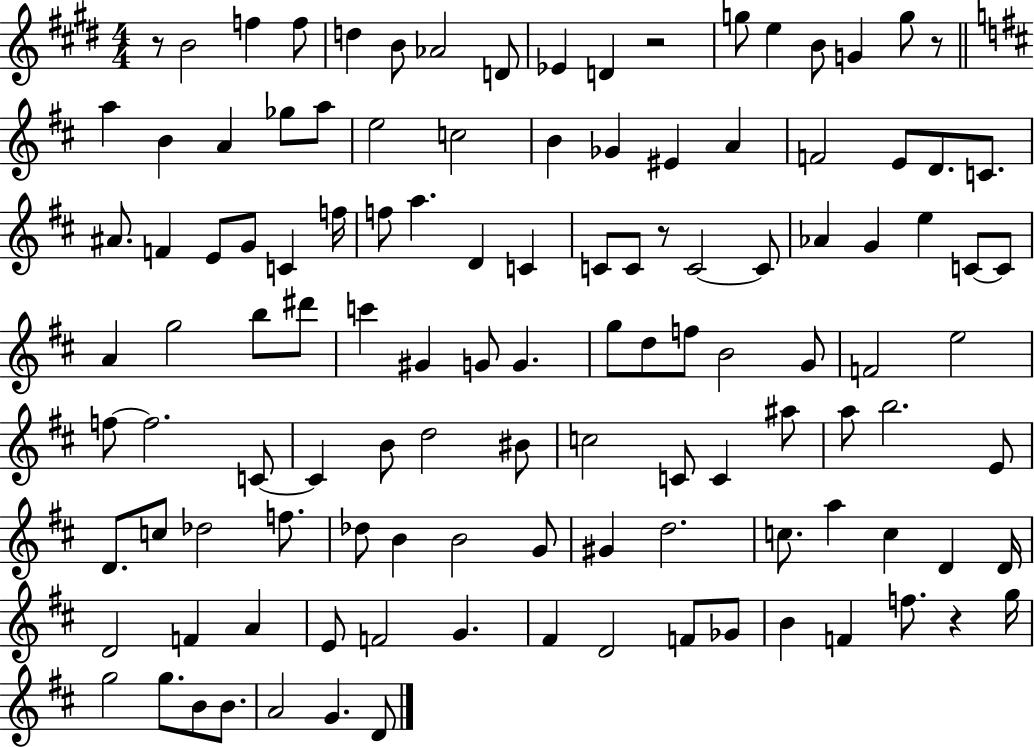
R/e B4/h F5/q F5/e D5/q B4/e Ab4/h D4/e Eb4/q D4/q R/h G5/e E5/q B4/e G4/q G5/e R/e A5/q B4/q A4/q Gb5/e A5/e E5/h C5/h B4/q Gb4/q E#4/q A4/q F4/h E4/e D4/e. C4/e. A#4/e. F4/q E4/e G4/e C4/q F5/s F5/e A5/q. D4/q C4/q C4/e C4/e R/e C4/h C4/e Ab4/q G4/q E5/q C4/e C4/e A4/q G5/h B5/e D#6/e C6/q G#4/q G4/e G4/q. G5/e D5/e F5/e B4/h G4/e F4/h E5/h F5/e F5/h. C4/e C4/q B4/e D5/h B#4/e C5/h C4/e C4/q A#5/e A5/e B5/h. E4/e D4/e. C5/e Db5/h F5/e. Db5/e B4/q B4/h G4/e G#4/q D5/h. C5/e. A5/q C5/q D4/q D4/s D4/h F4/q A4/q E4/e F4/h G4/q. F#4/q D4/h F4/e Gb4/e B4/q F4/q F5/e. R/q G5/s G5/h G5/e. B4/e B4/e. A4/h G4/q. D4/e